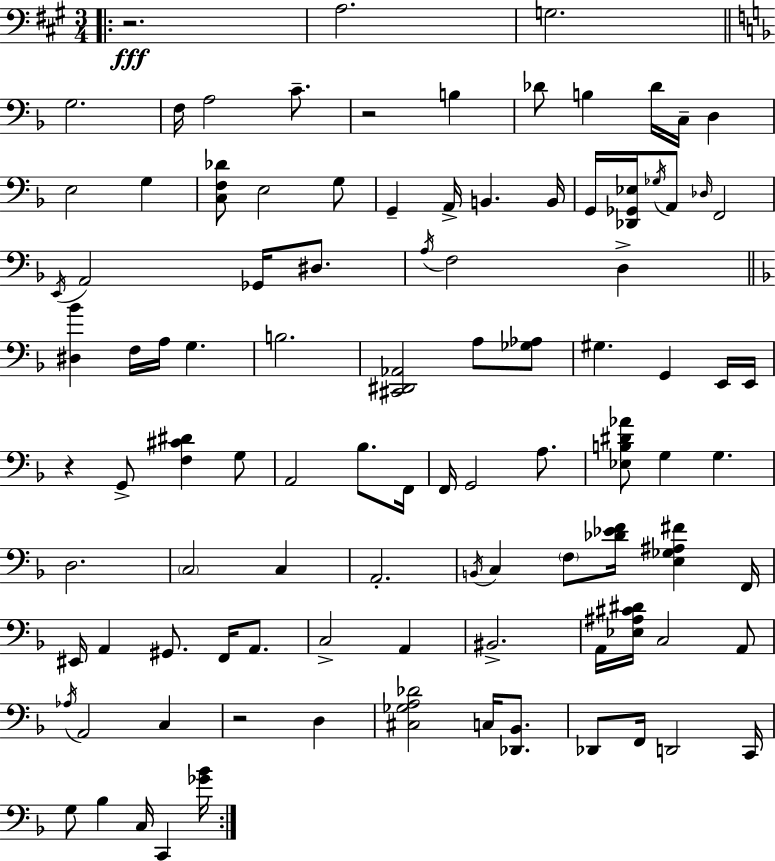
{
  \clef bass
  \numericTimeSignature
  \time 3/4
  \key a \major
  \repeat volta 2 { \bar ".|:" r2.\fff | a2. | g2. | \bar "||" \break \key f \major g2. | f16 a2 c'8.-- | r2 b4 | des'8 b4 des'16 c16-- d4 | \break e2 g4 | <c f des'>8 e2 g8 | g,4-- a,16-> b,4. b,16 | g,16 <des, ges, ees>16 \acciaccatura { ges16 } a,8 \grace { des16 } f,2 | \break \acciaccatura { e,16 } a,2 ges,16 dis8. | \acciaccatura { a16 } f2 d4-> | \bar "||" \break \key f \major <dis bes'>4 f16 a16 g4. | b2. | <cis, dis, aes,>2 a8 <ges aes>8 | gis4. g,4 e,16 e,16 | \break r4 g,8-> <f cis' dis'>4 g8 | a,2 bes8. f,16 | f,16 g,2 a8. | <ees b dis' aes'>8 g4 g4. | \break d2. | \parenthesize c2 c4 | a,2.-. | \acciaccatura { b,16 } c4 \parenthesize f8 <des' ees' f'>16 <e ges ais fis'>4 f,16 | \break eis,16 a,4 gis,8. f,16 a,8. | c2-> a,4 | bis,2.-> | a,16 <ees ais cis' dis'>16 c2 a,8 | \break \acciaccatura { aes16 } a,2 c4 | r2 d4 | <cis ges a des'>2 c16 <des, bes,>8. | des,8 f,16 d,2 c,16 | \break g8 bes4 c16 c,4 <ges' bes'>16 | }
}